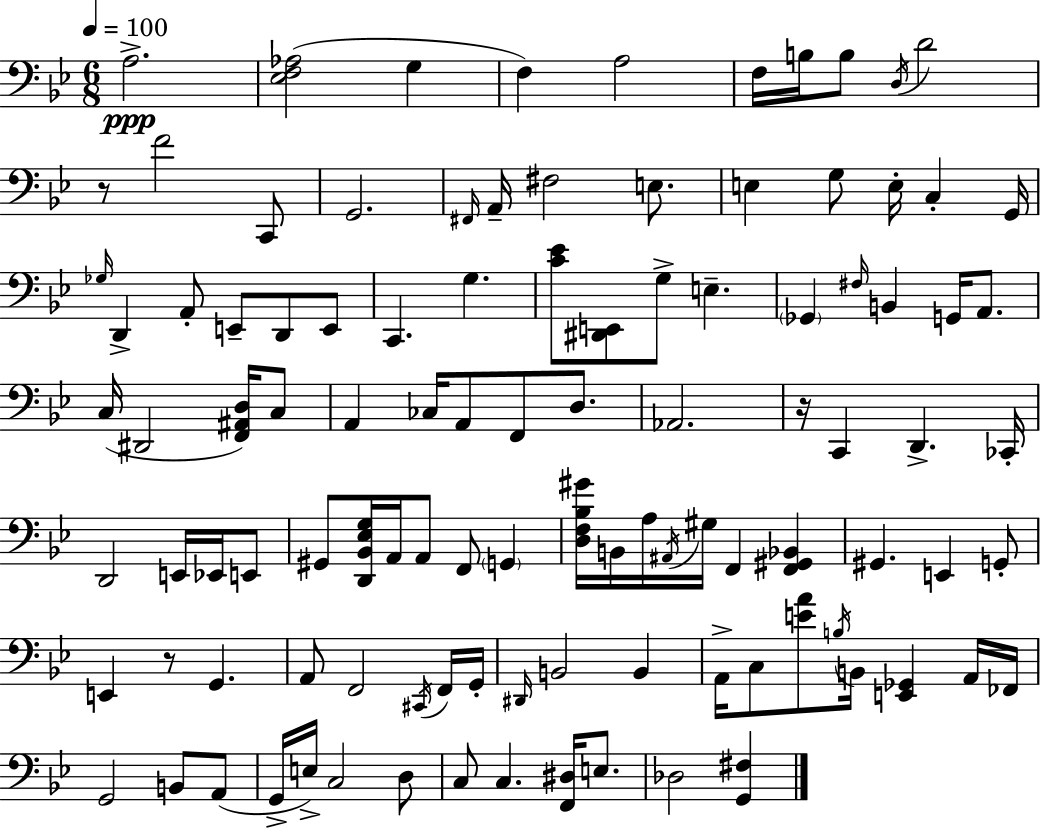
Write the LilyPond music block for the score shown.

{
  \clef bass
  \numericTimeSignature
  \time 6/8
  \key bes \major
  \tempo 4 = 100
  a2.->\ppp | <ees f aes>2( g4 | f4) a2 | f16 b16 b8 \acciaccatura { d16 } d'2 | \break r8 f'2 c,8 | g,2. | \grace { fis,16 } a,16-- fis2 e8. | e4 g8 e16-. c4-. g,16 | \break \grace { ges16 } d,4-> a,8-. e,8-- d,8 e,8 | c,4. g4. | <c' ees'>8 <dis, e,>8 g8-> e4.-- | \parenthesize ges,4 \grace { fis16 } b,4 g,16 a,8. | \break c16( dis,2 <f, ais, d>16) c8 | a,4 ces16 a,8 f,8 d8. | aes,2. | r16 c,4 d,4.-> ces,16-. | \break d,2 e,16 ees,16 e,8 | gis,8 <d, bes, ees g>16 a,16 a,8 f,8 \parenthesize g,4 | <d f bes gis'>16 b,16 a16 \acciaccatura { ais,16 } gis16 f,4 <f, gis, bes,>4 | gis,4. e,4 g,8-. | \break e,4 r8 g,4. | a,8 f,2 \acciaccatura { cis,16 } f,16 g,16-. | \grace { dis,16 } b,2 b,4 | a,16-> c8 <e' a'>8 \acciaccatura { b16 } b,16 <e, ges,>4 a,16 fes,16 | \break g,2 b,8 a,8( | g,16-> e16->) c2 d8 | c8 c4. <f, dis>16 e8. | des2 <g, fis>4 | \break \bar "|."
}